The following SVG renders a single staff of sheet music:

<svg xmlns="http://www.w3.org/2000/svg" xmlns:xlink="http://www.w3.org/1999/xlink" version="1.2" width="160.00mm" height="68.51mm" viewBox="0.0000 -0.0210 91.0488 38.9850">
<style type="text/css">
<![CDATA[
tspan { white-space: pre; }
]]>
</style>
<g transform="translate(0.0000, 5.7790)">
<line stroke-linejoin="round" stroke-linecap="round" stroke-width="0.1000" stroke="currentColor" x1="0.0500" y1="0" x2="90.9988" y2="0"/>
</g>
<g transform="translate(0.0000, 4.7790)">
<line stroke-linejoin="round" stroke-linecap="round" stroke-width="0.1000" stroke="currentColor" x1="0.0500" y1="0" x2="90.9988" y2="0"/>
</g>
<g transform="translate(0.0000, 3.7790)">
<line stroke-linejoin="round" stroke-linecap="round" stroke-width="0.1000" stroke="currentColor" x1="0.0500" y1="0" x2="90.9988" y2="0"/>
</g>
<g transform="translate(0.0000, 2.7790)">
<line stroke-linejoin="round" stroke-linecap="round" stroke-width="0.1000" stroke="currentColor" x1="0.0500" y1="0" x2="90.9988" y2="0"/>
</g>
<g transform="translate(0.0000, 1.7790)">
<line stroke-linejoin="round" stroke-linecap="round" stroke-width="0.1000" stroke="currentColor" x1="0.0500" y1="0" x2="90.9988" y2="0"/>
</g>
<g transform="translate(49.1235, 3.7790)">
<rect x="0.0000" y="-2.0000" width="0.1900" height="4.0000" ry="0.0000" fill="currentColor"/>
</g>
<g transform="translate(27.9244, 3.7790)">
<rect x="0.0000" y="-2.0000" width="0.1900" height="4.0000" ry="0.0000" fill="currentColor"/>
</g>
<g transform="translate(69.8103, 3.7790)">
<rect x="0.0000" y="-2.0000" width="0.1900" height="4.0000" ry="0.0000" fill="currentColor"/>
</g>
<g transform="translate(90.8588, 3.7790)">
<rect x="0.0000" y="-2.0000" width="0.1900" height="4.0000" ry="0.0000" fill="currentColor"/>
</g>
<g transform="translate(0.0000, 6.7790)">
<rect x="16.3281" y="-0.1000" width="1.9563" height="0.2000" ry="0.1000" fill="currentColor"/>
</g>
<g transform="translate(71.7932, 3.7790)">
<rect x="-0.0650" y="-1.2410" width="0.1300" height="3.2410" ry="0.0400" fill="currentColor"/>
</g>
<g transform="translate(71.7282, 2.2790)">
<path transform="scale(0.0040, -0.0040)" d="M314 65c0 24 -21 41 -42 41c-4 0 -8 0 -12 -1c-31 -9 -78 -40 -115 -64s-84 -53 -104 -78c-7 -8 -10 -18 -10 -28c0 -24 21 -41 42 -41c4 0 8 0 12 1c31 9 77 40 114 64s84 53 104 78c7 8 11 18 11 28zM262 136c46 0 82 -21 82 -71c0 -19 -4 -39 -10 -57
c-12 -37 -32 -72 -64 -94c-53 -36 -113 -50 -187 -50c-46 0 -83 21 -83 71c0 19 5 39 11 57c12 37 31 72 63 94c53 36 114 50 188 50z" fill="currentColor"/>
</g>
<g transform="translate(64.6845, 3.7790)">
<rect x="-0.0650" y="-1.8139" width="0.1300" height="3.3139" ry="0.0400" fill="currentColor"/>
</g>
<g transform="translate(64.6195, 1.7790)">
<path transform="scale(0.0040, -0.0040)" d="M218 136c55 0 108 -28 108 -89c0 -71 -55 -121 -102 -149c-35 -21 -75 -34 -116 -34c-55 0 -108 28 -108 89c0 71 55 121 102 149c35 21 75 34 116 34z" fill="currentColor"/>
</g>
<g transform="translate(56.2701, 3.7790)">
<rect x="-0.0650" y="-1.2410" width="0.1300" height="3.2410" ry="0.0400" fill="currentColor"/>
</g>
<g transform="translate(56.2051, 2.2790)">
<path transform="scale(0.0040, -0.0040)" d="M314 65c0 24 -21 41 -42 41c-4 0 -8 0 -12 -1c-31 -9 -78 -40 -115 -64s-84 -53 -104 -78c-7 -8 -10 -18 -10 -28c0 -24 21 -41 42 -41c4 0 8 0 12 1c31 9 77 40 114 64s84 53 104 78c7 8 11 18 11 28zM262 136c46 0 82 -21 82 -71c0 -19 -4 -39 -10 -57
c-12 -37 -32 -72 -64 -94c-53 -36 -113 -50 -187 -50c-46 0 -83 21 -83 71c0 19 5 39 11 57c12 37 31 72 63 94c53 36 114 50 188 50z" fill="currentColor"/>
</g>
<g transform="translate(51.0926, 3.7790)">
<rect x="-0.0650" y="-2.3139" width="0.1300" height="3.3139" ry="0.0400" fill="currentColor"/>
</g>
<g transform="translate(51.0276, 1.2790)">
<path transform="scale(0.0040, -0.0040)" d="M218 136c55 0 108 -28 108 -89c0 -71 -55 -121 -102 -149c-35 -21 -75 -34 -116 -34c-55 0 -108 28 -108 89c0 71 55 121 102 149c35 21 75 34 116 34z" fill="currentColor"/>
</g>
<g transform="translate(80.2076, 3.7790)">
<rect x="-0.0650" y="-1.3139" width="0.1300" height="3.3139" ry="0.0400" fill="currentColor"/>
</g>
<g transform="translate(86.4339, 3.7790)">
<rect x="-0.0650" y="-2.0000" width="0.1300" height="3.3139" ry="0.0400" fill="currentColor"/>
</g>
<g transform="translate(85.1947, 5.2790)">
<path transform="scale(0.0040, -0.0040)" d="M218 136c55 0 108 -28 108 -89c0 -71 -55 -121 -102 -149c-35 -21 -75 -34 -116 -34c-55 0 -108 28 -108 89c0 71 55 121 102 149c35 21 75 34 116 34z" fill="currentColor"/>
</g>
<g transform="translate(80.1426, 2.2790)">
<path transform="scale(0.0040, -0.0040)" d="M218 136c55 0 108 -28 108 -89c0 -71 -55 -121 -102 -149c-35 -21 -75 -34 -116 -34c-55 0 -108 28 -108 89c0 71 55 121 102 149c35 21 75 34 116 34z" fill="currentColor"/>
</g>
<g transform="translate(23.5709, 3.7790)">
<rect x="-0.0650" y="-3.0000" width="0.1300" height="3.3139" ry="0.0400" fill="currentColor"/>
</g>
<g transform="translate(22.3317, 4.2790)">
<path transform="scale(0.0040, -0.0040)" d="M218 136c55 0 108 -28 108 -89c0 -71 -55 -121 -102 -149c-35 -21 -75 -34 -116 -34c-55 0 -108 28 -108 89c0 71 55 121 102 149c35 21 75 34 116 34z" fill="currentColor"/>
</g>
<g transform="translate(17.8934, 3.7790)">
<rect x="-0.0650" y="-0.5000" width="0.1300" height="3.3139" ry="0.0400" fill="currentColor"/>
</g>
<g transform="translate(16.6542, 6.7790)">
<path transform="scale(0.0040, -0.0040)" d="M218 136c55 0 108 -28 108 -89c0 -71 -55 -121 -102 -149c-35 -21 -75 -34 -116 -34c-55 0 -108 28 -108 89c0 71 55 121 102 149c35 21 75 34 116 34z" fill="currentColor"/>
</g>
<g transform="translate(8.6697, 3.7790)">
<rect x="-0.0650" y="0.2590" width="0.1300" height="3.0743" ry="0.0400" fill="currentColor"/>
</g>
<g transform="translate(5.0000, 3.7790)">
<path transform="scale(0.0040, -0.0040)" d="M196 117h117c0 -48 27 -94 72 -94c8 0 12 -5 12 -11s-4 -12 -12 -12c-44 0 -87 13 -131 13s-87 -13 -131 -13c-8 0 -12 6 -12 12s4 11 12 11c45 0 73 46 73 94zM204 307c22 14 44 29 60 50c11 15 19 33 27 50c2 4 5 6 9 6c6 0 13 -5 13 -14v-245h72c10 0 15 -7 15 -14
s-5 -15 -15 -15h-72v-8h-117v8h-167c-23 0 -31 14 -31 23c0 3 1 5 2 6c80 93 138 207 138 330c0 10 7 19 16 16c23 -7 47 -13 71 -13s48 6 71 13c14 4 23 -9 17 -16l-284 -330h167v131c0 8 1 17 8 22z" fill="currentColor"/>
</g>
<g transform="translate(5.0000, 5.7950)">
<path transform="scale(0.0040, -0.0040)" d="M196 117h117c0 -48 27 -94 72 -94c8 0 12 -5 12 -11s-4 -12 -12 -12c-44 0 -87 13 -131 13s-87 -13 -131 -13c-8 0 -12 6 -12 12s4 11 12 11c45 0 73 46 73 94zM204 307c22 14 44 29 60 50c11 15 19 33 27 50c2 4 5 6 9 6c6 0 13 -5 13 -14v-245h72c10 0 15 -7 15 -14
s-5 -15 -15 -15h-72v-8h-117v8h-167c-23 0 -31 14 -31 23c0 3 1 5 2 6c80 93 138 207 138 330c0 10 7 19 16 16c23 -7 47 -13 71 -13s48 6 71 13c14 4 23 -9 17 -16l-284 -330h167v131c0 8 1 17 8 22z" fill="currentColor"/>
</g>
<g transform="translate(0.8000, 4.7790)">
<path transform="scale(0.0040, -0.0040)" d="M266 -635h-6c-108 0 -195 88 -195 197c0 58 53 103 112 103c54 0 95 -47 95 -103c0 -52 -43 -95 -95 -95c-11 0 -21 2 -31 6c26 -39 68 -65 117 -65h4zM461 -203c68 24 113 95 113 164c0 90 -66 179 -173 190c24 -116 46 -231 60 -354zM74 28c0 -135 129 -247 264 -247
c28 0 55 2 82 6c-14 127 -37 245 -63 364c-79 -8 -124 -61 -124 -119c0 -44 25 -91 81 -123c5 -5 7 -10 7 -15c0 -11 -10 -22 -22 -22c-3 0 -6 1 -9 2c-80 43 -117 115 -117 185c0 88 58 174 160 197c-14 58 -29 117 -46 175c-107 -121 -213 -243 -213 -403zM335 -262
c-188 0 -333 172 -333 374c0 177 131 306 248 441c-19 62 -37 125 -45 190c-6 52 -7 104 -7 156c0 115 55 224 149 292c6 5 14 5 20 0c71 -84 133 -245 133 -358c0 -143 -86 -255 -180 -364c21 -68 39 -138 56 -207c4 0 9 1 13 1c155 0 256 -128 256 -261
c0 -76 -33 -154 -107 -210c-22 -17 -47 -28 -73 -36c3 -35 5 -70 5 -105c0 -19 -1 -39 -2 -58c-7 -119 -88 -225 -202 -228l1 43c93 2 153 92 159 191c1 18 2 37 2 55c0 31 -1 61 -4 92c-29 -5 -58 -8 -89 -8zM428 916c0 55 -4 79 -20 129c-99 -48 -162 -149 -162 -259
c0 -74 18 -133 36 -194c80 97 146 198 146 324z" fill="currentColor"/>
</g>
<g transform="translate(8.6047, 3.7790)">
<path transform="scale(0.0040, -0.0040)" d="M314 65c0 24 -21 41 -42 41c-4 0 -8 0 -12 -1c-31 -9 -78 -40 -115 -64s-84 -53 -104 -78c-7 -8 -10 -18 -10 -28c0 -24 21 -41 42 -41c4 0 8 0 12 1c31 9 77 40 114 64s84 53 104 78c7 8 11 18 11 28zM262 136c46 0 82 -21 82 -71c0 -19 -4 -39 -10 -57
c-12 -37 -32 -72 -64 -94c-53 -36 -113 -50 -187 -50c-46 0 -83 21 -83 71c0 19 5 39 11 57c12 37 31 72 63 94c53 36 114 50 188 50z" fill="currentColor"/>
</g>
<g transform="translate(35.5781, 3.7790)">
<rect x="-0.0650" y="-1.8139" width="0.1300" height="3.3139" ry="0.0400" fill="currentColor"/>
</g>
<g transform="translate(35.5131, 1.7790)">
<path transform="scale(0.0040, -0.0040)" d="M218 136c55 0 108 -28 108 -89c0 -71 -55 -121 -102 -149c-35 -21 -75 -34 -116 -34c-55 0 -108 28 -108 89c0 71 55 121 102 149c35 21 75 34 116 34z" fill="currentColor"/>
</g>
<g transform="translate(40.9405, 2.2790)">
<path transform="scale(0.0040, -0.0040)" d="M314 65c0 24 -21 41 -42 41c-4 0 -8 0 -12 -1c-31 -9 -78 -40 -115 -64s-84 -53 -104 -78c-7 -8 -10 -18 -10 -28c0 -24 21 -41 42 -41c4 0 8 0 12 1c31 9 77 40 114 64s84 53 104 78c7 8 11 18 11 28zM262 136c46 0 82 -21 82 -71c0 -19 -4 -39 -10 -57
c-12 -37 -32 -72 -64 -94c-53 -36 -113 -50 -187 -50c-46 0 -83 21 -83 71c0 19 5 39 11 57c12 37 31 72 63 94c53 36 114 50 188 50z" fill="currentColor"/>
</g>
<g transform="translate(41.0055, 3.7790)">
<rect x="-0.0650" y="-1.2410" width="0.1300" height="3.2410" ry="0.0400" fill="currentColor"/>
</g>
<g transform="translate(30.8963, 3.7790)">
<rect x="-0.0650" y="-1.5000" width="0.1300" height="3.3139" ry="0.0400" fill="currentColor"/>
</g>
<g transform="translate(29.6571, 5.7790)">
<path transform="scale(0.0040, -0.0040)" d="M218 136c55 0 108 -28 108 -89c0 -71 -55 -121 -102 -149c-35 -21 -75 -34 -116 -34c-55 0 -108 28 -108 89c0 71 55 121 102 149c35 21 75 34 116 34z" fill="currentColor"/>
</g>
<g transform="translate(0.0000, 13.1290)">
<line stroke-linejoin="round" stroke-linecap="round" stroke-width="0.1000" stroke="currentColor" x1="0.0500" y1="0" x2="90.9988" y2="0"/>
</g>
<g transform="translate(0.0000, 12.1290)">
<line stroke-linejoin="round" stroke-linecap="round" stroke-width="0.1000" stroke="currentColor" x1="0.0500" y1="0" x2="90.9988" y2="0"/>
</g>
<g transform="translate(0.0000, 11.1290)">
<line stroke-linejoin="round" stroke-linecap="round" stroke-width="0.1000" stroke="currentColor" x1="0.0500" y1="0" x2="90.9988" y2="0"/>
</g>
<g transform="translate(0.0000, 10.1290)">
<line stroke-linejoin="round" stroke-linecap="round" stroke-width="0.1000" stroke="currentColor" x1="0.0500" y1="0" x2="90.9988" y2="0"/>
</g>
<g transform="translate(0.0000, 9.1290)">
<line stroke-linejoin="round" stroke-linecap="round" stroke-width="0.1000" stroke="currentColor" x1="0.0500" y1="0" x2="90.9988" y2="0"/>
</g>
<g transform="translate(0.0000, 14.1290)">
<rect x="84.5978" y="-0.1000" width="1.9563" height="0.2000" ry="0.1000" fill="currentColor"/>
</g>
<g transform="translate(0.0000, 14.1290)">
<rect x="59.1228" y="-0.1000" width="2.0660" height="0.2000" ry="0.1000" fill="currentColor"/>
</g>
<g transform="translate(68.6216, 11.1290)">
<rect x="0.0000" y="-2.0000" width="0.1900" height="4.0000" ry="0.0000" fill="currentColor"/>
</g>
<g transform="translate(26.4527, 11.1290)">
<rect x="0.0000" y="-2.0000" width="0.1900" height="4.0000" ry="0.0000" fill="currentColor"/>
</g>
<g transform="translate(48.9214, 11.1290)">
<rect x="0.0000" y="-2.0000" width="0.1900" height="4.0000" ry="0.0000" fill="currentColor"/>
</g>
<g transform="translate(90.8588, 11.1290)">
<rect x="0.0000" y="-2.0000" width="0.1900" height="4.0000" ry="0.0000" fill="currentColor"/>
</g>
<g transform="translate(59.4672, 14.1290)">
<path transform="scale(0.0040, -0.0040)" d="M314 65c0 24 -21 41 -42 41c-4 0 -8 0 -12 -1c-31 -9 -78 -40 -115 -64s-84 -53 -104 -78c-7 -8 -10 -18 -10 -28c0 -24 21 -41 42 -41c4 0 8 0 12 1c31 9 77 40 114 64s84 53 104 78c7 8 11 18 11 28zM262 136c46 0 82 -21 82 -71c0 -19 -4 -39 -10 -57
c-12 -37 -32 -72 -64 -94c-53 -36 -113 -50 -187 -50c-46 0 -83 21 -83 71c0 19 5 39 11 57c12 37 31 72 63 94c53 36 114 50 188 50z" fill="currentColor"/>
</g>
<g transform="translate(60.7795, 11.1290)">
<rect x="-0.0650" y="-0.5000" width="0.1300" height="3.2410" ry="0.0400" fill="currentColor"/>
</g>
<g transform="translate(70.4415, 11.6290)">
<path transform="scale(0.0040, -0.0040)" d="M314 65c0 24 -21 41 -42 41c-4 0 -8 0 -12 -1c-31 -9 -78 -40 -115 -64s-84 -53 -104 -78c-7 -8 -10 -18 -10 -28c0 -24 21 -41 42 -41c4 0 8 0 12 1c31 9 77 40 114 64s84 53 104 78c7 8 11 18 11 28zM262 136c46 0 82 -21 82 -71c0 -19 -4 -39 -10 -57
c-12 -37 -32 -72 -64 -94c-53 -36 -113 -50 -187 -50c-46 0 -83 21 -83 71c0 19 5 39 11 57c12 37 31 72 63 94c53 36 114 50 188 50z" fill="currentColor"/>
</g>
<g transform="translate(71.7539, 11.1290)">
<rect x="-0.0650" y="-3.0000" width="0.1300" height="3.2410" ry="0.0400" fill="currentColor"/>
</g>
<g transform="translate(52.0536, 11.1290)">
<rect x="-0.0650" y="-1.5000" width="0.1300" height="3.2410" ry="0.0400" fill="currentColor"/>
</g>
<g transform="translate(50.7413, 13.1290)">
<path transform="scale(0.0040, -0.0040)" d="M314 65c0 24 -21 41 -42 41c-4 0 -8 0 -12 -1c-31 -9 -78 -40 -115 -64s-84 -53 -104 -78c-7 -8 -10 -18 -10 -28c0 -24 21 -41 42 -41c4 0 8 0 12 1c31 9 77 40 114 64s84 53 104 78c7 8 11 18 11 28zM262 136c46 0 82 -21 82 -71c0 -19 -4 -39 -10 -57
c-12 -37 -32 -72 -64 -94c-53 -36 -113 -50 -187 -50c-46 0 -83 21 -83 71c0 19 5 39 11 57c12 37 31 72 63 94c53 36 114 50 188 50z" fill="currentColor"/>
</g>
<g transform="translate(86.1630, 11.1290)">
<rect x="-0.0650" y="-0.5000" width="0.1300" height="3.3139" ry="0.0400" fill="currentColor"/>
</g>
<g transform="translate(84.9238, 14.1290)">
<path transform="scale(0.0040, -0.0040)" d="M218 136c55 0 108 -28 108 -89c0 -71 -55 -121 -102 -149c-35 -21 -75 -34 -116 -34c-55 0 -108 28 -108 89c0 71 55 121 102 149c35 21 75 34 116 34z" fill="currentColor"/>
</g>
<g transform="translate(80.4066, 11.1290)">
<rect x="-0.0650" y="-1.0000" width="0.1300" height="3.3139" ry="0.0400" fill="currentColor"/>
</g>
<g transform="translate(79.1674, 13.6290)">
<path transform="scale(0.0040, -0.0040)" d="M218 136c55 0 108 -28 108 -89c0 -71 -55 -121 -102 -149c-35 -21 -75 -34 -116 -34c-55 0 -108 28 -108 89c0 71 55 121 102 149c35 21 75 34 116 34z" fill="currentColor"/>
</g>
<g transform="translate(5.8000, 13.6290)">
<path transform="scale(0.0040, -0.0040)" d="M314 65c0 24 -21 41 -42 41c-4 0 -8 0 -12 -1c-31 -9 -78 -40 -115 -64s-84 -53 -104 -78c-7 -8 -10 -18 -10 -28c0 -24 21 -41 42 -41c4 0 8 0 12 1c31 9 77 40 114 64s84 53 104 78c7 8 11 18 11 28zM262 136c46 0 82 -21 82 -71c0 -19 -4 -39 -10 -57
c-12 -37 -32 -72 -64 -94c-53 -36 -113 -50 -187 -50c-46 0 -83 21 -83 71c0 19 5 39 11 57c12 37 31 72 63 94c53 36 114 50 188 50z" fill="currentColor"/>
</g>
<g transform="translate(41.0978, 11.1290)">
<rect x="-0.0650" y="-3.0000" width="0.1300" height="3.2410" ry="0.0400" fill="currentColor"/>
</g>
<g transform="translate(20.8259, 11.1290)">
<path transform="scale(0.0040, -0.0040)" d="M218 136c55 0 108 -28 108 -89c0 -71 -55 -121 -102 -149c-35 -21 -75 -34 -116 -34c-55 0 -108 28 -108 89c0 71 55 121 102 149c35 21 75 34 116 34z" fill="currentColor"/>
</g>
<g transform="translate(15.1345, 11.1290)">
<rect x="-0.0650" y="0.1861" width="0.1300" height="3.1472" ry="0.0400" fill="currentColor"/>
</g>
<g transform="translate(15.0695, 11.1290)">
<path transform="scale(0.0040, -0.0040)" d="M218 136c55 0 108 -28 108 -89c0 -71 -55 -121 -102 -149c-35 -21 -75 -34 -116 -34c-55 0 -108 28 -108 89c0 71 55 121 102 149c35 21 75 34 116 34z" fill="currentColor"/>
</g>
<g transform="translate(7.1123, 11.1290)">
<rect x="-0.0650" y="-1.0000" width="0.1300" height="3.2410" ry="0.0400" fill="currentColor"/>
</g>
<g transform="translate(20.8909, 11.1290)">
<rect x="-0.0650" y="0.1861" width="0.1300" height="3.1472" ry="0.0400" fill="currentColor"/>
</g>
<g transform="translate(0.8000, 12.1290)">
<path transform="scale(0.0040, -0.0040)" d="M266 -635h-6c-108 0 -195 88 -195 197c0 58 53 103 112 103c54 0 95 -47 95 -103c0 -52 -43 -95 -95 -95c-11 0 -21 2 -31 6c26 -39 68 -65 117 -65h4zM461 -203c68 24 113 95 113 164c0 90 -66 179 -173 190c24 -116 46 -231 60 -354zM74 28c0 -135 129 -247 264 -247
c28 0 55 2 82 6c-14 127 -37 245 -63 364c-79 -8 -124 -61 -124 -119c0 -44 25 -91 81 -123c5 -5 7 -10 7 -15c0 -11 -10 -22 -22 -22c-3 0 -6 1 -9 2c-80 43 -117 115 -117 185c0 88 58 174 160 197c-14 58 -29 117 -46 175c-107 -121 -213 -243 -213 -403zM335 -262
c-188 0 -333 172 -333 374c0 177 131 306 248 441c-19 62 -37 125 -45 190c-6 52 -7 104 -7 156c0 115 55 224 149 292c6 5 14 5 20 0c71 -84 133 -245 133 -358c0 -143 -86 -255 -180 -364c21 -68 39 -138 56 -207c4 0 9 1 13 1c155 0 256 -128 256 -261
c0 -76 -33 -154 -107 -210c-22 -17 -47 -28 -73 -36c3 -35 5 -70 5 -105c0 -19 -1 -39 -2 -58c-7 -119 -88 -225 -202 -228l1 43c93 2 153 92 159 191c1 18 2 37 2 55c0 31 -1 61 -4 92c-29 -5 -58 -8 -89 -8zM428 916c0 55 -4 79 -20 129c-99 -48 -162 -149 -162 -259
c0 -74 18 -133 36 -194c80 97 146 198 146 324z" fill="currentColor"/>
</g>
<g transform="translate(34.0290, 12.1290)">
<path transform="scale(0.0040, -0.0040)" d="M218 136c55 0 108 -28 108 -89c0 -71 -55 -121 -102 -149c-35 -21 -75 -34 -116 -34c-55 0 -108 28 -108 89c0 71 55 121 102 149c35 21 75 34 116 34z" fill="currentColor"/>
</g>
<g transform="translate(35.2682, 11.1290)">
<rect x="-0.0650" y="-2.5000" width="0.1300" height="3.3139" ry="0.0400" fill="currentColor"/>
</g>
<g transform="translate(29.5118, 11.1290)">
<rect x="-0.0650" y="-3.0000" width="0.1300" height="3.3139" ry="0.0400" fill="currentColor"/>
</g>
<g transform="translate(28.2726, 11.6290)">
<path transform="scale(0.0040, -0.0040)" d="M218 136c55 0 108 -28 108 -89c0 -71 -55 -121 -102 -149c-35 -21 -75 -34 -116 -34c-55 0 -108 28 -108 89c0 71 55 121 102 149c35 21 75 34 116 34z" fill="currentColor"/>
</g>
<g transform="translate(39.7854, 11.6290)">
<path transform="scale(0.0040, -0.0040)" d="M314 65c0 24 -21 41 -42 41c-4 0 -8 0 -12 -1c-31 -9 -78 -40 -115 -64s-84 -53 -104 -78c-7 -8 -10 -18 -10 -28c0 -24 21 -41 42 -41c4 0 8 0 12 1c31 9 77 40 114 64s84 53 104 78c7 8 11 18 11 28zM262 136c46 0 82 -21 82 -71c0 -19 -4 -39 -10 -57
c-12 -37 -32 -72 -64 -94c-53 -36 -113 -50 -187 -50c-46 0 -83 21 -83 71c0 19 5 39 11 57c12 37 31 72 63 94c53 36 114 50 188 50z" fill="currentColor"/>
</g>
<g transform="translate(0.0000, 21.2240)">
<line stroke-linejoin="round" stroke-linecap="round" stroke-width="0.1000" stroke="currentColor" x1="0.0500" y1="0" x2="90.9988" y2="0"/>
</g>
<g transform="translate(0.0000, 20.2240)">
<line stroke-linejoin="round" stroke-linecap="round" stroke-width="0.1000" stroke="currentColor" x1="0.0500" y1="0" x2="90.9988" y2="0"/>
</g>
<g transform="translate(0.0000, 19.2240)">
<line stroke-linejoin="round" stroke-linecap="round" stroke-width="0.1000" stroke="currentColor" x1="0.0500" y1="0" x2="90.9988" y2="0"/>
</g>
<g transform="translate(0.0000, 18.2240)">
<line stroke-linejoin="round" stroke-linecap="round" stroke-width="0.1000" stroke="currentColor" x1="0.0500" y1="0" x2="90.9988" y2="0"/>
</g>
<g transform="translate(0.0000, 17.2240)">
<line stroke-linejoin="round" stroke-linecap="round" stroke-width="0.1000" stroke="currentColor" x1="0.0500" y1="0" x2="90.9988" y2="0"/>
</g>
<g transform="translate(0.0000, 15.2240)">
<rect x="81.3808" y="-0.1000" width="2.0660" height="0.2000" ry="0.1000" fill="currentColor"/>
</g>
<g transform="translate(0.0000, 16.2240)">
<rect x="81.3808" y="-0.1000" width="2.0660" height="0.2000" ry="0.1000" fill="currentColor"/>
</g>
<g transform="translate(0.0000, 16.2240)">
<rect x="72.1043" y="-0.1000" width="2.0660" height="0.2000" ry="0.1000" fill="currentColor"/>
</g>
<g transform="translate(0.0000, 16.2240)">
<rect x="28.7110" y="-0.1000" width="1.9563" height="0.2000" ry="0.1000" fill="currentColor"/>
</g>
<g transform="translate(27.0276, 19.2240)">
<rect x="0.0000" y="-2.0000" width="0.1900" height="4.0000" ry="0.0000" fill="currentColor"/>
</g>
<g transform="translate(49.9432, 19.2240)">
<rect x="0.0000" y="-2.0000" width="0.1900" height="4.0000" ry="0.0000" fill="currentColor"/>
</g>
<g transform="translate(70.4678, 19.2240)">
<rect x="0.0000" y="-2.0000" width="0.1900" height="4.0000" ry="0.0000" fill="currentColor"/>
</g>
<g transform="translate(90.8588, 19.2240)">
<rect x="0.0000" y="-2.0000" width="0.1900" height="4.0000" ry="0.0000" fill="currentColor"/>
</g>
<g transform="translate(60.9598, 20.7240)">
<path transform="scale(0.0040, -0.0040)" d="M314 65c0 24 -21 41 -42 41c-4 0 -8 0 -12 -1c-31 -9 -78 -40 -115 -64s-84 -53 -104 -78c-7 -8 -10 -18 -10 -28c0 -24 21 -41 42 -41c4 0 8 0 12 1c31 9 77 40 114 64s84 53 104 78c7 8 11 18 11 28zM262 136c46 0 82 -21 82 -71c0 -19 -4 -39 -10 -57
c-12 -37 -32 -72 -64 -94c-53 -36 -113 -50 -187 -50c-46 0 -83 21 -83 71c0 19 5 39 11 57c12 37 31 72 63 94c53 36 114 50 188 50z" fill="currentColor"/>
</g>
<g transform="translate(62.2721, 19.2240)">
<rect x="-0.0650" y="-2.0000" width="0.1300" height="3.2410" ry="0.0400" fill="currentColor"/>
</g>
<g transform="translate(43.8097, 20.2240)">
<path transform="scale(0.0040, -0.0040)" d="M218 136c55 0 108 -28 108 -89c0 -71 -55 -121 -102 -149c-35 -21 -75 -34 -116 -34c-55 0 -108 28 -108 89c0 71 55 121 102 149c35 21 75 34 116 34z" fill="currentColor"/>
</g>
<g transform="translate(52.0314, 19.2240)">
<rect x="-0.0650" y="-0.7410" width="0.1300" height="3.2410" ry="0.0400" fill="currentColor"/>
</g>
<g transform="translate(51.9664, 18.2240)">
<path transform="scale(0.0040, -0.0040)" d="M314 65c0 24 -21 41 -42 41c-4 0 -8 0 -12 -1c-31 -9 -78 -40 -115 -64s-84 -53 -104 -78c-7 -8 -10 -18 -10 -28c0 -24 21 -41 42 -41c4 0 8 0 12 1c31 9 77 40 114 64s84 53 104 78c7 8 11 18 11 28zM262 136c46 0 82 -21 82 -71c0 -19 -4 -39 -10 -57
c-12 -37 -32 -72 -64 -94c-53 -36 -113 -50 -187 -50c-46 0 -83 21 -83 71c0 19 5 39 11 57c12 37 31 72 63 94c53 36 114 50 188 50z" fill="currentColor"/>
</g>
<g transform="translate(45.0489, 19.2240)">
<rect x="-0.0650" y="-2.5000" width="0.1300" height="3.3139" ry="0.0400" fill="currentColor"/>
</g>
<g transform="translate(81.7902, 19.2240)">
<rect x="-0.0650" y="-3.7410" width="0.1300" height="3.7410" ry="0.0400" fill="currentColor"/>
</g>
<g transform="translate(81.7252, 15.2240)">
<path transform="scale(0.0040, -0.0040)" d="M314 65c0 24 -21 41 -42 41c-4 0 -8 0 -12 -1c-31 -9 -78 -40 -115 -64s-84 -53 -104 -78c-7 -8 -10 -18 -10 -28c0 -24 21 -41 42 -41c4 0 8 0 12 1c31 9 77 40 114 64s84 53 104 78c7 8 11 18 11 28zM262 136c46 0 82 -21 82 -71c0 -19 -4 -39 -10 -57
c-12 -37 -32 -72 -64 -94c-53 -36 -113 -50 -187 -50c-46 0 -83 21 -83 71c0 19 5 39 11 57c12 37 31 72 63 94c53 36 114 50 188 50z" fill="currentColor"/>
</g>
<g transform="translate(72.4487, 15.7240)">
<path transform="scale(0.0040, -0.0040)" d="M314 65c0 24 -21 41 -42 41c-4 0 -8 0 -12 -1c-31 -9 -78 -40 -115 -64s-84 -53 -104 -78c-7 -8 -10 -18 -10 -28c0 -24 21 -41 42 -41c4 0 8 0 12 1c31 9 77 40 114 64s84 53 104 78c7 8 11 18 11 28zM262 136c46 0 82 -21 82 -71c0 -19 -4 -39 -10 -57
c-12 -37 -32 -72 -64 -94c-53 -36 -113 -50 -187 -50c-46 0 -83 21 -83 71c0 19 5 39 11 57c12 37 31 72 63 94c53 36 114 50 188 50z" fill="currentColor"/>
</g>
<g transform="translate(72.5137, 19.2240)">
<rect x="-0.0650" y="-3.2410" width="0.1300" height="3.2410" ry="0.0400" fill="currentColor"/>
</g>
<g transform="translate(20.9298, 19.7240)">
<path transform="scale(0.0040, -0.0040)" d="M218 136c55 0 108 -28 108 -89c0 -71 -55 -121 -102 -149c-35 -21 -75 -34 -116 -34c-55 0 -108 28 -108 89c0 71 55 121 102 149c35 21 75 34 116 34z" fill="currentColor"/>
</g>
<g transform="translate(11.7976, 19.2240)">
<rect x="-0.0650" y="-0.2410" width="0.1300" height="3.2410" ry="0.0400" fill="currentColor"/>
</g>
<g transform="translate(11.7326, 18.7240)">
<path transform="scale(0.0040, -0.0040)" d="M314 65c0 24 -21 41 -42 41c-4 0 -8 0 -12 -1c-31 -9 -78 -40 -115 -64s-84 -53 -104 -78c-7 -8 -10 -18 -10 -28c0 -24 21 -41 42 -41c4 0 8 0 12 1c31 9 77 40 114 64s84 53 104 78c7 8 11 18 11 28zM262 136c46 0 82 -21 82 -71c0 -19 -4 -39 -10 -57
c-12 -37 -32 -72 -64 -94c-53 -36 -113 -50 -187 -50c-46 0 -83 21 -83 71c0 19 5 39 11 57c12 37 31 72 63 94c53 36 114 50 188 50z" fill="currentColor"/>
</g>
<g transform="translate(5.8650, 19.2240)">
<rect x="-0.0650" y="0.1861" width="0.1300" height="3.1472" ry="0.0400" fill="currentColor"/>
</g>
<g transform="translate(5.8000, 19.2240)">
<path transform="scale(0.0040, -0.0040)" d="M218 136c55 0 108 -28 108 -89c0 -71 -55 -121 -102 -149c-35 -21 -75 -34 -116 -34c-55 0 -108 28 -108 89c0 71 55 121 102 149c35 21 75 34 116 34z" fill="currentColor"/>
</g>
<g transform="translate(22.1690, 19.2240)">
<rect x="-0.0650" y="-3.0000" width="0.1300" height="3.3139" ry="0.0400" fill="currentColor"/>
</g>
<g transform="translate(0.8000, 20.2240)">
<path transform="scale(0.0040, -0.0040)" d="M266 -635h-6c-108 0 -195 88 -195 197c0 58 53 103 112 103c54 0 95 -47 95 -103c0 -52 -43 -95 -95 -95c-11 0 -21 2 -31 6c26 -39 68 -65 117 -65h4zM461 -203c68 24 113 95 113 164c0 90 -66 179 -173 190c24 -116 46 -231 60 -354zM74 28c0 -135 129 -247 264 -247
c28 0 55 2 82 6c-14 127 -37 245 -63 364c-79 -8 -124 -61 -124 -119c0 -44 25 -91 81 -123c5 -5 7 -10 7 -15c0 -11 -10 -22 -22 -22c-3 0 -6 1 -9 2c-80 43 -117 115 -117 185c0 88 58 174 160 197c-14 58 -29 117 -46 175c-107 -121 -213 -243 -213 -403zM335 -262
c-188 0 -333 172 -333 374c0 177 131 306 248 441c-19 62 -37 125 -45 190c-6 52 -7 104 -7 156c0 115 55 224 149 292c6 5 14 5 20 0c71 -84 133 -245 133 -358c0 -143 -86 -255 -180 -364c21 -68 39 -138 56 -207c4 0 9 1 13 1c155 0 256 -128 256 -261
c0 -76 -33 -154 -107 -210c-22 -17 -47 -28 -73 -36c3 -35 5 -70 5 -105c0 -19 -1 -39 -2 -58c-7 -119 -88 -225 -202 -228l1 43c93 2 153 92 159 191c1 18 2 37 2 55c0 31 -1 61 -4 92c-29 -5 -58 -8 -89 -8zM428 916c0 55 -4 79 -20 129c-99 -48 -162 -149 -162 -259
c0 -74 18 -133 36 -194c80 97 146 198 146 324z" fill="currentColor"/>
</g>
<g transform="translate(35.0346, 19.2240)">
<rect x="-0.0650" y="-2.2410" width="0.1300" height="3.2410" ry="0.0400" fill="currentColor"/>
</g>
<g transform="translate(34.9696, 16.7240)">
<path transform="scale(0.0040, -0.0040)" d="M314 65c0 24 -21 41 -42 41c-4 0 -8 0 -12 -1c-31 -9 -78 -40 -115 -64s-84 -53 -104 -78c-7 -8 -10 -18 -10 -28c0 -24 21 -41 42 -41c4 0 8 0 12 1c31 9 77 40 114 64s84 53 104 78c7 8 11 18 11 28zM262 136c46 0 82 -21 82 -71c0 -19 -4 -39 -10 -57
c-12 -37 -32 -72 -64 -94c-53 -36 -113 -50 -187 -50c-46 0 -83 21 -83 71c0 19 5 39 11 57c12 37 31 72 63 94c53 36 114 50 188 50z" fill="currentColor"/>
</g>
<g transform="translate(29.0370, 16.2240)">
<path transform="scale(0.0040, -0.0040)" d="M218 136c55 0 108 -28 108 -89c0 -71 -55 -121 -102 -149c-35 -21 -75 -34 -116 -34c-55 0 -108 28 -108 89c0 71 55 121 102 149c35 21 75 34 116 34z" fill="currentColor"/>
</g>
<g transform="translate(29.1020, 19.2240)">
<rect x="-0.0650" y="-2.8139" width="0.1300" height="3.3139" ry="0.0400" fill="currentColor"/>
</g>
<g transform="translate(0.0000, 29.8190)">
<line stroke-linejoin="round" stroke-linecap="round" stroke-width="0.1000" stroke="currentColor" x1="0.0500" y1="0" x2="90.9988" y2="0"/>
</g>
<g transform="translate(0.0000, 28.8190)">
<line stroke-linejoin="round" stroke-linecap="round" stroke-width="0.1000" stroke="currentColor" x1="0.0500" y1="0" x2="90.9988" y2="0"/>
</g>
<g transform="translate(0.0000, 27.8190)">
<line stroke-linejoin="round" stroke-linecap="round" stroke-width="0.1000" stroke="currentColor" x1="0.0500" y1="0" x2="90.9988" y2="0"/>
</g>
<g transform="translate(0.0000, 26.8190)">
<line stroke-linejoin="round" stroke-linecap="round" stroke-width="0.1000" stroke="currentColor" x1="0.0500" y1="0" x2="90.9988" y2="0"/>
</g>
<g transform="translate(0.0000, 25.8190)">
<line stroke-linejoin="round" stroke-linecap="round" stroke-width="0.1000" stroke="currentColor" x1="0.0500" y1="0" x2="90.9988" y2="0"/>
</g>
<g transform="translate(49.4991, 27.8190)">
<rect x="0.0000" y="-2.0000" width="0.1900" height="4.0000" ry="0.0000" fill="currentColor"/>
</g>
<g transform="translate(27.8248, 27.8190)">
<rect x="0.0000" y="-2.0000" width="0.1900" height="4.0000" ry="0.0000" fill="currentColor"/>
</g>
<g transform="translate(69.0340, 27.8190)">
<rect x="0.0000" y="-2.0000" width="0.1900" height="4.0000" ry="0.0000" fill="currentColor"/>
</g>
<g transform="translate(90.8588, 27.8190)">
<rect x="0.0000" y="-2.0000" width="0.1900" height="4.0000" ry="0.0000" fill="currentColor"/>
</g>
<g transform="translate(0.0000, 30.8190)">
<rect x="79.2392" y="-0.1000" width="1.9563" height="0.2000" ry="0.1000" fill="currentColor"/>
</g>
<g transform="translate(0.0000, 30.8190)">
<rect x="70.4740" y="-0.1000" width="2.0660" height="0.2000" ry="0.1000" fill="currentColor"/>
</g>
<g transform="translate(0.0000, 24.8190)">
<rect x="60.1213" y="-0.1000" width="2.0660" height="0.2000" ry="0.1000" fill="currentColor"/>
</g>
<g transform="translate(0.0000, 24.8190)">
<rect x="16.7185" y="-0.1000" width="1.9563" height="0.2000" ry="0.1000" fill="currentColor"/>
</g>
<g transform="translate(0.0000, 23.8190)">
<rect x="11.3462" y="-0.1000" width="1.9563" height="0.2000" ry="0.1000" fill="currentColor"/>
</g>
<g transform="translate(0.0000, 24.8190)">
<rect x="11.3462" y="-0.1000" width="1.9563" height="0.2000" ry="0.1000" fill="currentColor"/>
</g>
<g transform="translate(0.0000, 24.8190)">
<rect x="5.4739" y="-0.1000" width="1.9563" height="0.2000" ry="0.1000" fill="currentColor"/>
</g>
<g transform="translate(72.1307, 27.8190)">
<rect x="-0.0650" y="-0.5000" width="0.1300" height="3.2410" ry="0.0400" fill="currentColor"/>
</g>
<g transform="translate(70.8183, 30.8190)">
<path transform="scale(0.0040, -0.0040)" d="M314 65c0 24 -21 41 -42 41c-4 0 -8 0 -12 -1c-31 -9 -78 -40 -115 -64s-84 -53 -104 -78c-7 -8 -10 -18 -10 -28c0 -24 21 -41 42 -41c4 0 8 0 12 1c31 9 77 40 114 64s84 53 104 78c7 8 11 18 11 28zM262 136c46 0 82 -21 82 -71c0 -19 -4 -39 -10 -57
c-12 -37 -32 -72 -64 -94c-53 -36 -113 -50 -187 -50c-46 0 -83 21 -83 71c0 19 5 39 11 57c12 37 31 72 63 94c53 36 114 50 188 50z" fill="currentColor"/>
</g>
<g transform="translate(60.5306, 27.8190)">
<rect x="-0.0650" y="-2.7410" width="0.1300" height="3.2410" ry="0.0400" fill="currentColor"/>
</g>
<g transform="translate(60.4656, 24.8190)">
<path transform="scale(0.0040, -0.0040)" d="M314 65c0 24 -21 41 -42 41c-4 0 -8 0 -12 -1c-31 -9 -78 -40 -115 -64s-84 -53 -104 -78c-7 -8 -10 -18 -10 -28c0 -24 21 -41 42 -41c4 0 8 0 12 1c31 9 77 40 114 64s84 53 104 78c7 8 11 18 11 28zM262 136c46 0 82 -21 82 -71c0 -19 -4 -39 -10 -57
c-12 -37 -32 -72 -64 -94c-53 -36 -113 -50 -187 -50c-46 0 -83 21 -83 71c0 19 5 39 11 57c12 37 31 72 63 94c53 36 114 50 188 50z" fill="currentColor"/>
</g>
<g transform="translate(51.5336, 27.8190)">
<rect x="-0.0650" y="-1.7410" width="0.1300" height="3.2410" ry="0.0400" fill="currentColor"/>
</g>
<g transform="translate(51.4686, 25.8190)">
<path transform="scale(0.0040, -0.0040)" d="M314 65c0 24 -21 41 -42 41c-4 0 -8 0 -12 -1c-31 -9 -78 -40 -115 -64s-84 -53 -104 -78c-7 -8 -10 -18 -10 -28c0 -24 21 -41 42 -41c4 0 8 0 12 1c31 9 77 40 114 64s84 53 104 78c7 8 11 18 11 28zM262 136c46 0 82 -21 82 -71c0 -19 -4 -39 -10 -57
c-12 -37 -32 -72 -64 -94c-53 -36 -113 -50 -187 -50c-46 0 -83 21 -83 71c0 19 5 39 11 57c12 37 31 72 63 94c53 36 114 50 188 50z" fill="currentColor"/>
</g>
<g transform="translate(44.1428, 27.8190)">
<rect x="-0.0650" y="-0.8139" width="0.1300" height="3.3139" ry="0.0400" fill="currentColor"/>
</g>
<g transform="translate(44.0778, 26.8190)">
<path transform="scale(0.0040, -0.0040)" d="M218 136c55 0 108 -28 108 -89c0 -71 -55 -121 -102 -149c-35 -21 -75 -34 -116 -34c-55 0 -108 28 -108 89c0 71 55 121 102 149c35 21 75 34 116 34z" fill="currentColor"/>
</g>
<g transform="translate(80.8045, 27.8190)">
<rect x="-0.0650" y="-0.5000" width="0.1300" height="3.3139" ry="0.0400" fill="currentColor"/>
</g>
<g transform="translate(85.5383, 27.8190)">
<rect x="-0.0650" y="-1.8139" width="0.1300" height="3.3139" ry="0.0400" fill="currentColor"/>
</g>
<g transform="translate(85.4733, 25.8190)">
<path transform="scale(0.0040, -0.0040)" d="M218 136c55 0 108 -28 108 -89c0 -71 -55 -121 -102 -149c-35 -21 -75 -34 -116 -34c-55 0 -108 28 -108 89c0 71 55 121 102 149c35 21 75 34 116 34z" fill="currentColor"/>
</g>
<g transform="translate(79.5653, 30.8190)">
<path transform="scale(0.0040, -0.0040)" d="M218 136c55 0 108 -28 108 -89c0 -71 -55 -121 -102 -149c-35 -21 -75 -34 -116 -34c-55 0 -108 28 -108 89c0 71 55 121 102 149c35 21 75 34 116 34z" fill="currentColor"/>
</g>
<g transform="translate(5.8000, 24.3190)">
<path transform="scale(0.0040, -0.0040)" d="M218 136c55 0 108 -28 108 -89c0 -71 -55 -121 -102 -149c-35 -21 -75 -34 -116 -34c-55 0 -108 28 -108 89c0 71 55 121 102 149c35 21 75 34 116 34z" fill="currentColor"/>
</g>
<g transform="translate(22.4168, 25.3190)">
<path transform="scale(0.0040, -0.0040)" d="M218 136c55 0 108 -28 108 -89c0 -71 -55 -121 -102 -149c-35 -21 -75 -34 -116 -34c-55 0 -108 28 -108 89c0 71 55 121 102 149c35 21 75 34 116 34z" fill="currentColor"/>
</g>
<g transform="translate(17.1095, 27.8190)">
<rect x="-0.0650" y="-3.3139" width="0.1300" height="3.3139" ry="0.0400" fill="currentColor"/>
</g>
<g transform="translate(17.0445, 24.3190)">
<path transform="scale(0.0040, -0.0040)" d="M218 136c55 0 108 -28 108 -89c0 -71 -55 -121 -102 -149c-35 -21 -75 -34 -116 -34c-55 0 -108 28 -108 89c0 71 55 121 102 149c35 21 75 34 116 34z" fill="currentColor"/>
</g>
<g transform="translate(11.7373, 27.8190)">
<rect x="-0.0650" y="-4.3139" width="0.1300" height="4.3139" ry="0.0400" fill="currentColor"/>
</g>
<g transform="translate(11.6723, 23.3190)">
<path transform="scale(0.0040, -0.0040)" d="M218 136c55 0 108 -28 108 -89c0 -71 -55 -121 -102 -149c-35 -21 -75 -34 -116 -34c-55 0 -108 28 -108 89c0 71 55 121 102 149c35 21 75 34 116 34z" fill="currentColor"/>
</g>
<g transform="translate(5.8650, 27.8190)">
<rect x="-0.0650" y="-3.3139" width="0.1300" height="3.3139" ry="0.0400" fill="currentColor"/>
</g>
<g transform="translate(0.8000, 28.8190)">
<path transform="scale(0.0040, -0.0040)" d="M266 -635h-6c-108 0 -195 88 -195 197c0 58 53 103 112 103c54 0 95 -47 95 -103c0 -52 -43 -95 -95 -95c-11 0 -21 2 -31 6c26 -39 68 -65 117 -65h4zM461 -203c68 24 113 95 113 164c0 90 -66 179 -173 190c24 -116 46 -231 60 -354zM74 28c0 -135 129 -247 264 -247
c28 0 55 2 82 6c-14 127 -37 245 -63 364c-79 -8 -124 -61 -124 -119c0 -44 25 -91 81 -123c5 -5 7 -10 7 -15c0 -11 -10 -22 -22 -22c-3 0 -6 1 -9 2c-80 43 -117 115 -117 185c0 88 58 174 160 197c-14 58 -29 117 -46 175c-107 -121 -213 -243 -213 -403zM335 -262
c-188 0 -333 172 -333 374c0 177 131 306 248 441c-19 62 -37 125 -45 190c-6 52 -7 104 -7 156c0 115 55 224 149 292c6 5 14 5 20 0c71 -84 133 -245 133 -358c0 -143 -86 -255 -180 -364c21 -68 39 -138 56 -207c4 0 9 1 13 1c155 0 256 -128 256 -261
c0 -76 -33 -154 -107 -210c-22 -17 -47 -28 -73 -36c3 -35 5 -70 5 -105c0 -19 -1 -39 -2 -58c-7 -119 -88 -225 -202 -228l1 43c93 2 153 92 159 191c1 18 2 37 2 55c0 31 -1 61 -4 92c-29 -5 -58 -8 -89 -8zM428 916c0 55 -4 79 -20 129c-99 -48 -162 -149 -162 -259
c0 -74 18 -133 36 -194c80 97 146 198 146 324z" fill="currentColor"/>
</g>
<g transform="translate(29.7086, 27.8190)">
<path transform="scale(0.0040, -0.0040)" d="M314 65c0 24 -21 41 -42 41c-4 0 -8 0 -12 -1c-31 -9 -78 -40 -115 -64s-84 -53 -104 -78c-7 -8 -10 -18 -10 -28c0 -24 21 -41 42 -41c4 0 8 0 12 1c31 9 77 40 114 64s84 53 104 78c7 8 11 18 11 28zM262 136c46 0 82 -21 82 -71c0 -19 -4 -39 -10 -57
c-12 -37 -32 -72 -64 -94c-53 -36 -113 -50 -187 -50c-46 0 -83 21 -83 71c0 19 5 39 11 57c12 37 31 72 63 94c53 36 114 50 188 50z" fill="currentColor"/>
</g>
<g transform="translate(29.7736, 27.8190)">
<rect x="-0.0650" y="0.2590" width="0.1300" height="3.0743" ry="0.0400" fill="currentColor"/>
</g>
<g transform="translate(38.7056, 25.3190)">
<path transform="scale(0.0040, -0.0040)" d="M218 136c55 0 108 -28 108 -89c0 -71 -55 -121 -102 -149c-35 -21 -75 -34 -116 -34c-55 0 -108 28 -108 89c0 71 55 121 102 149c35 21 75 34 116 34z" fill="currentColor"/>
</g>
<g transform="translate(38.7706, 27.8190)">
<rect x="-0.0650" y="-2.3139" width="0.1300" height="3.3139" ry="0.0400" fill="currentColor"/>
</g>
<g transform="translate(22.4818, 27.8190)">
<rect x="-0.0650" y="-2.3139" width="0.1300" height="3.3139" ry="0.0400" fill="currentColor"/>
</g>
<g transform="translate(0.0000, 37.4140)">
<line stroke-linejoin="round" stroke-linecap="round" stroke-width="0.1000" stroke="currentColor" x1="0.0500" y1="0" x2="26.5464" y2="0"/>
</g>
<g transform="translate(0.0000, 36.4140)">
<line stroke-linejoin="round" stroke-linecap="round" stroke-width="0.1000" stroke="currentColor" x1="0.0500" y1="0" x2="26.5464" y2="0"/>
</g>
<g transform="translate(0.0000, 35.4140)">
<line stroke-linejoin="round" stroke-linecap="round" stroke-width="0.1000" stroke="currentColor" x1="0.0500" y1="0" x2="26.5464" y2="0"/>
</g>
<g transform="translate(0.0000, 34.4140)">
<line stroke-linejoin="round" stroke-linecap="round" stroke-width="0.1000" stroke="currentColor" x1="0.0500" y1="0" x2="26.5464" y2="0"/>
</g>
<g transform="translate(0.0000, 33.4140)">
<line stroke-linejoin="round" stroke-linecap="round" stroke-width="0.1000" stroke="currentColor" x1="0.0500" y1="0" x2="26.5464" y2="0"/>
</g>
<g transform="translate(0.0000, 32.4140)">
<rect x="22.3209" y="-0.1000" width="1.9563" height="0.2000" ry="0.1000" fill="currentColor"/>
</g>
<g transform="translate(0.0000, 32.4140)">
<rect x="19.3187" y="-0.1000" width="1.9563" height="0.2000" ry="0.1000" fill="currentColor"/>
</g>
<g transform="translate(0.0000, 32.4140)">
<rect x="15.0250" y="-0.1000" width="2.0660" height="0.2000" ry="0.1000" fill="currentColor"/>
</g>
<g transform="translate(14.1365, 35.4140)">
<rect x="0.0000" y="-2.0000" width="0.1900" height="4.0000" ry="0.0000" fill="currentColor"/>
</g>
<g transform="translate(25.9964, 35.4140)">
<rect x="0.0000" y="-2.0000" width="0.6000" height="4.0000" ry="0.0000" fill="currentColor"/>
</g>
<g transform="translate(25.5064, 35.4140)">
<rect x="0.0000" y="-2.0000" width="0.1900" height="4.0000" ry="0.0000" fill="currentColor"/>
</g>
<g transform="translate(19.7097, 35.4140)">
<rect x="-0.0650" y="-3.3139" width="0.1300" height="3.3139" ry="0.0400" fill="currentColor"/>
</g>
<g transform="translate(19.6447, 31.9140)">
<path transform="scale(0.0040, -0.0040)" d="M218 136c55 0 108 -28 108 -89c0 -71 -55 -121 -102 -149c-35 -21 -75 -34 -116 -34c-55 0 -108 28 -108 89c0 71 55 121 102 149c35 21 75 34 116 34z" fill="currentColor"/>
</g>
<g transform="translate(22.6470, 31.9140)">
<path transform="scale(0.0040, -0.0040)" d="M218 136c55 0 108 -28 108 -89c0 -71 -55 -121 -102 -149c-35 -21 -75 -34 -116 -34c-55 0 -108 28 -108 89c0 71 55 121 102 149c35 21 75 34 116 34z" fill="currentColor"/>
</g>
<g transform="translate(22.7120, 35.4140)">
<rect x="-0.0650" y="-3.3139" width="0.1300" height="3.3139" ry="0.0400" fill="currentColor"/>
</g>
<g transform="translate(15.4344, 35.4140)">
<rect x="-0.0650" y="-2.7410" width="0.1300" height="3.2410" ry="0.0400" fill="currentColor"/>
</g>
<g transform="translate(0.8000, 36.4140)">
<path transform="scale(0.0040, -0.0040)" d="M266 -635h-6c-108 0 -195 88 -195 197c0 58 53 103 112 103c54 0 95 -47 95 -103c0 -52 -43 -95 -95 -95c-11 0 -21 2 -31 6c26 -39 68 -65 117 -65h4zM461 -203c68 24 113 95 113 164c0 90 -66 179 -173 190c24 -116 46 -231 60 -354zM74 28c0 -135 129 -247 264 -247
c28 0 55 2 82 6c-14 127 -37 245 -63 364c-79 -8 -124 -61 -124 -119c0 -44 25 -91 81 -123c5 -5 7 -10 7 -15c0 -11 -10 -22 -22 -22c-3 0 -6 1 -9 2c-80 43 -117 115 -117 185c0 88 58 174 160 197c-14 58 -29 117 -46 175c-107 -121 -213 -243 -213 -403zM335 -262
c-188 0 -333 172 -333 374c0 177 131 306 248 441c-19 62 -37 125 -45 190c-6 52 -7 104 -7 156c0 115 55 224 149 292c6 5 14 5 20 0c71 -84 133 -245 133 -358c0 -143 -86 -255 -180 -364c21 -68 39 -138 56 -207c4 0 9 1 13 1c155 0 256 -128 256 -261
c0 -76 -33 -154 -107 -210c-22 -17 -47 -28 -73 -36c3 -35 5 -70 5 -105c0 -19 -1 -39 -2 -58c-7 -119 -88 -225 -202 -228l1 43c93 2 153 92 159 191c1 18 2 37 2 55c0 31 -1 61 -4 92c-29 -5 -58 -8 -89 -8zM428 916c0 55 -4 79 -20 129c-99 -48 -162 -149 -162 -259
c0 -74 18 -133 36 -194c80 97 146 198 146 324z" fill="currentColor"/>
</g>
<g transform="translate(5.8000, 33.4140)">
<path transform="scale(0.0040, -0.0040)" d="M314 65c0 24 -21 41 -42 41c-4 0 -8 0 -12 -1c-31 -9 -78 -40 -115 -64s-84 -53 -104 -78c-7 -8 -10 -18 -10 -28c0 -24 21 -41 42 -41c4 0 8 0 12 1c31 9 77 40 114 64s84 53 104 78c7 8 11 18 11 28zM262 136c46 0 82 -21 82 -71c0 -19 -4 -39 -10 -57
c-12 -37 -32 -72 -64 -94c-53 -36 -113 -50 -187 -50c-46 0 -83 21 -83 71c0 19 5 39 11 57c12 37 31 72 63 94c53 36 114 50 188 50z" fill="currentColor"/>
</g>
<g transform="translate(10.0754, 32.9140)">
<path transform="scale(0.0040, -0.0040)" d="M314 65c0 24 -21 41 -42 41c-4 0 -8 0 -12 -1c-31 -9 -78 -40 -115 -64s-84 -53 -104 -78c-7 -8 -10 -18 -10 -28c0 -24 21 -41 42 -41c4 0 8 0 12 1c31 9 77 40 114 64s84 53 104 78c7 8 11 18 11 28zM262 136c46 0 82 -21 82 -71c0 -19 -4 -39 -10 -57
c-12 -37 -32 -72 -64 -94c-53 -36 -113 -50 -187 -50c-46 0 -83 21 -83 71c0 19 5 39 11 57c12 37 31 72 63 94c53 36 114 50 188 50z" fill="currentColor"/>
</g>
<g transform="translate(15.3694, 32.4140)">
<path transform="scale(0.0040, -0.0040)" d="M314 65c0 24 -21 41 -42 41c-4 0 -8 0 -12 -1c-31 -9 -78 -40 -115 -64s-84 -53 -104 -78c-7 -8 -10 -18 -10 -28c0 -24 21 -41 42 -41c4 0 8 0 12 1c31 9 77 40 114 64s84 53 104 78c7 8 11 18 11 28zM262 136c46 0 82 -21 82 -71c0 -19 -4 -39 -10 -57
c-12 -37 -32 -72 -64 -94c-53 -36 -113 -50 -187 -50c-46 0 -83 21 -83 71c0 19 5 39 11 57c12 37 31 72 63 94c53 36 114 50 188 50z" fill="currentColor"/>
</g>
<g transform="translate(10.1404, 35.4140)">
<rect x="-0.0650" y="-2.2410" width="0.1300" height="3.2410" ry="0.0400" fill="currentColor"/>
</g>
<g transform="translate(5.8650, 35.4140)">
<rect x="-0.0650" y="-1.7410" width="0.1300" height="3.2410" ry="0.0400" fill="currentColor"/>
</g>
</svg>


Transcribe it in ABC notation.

X:1
T:
M:4/4
L:1/8
K:C
B4 C2 A2 | E2 f2 e4 | g2 e4 f2 | e4 e2 F2 |
D4 B2 B2 | A2 G2 A4 | E4 C4 | A4 D2 C2 |
B2 c4 A2 | a2 g4 G2 | d4 F4 | b4 c'4 |
b2 d'2 b2 g2 | B4 g2 d2 | f4 a4 | C4 C2 f2 |
f4 g4 | a4 b2 b2 |]